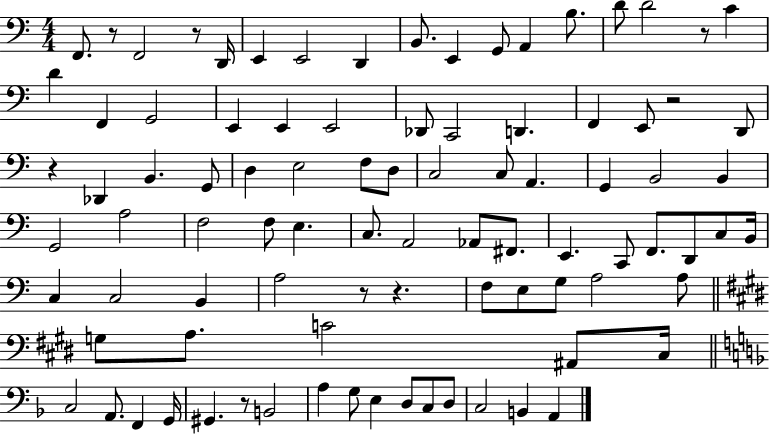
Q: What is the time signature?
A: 4/4